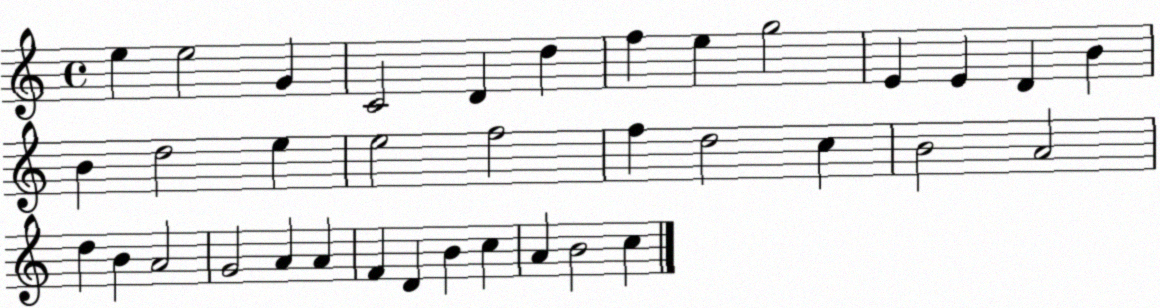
X:1
T:
M:C
L:1/8
K:C
e2 e4 G2 | C4 D2 d2 | f2 e2 g4 | E2 E2 D2 B2 |
B2 d4 e2 | e4 f4 | f2 d4 c2 | B4 A4 |
d2 B2 A4 | G4 A2 A2 | F2 D2 B2 c2 | A2 B4 c2 |]